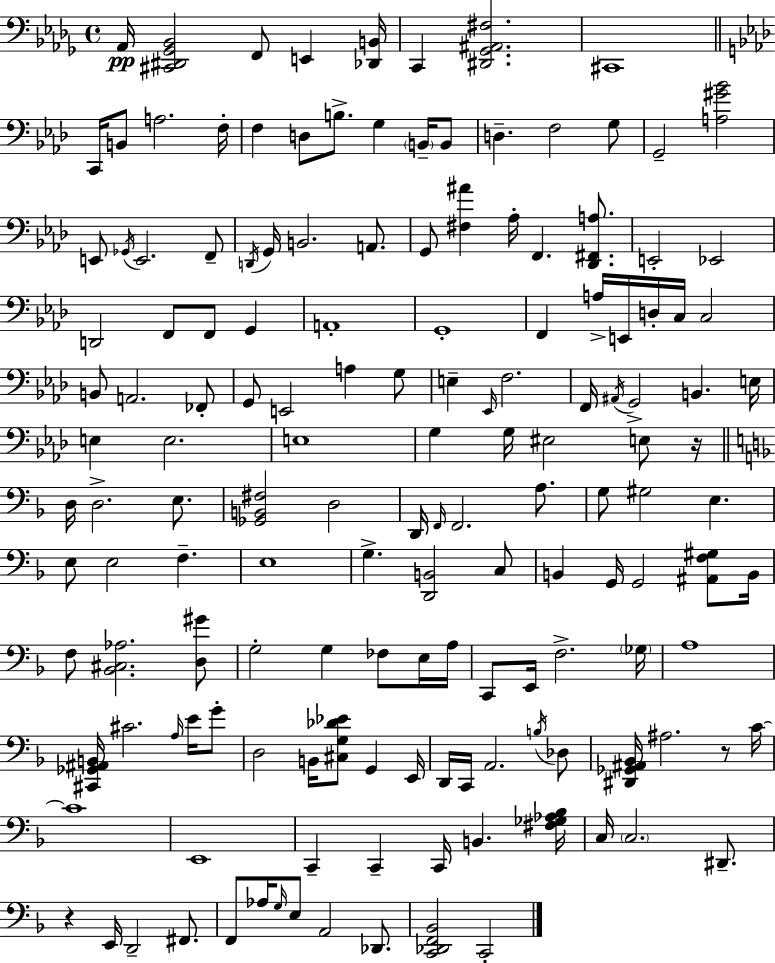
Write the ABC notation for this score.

X:1
T:
M:C
L:1/8
K:Bbm clef=bass
!pp!A,,/2 [^C,,^D,,G,,B,,]4 F,, =E,,2 [_D,,=B,,]/2 | C,,2 [^D,,G,,^A,,^F,]6 | ^C,,8 ||
K:Ab clef=bass
C,,/2 =B,, =A,6 .F,/2 | F,2 =D, !accent!=B,3/2 G,2 !tenuto!=B,,/2 =B,, | !tenuto!=D,3 F,4 G, | !tenuto!G,,4 [=A,^GB]4 |
=E,, {/_G,,/2} =E,,6 !tenuto!F,, | {/=D,,/2} G,,/2 =B,,6 =A,,3/2 | G,, [^F,^A]2 ._A,/2 =F,,3 [D,,^F,,=A,]3/2 | .=E,,4 _E,,4 |
=D,,4 F,, F,, G,,2 | .=A,,8 | .G,,8 | F,,2 !accent!=A,/2 =E,,/2 .=D,/2 C,/2 C,4 |
=B,, =A,,6 ._F,, | G,, =E,,4 =A,2 G, | !tenuto!=E,2 {_E,,/2} F,6 | F,,/2 {/^A,,/2} !accent!G,,4 =B,,3 =E,/2 |
=E,2 =E,6 | =E,8 | G,2 G,/2 ^E,4 =E, z/2 ||
K:Dm clef=bass
D,/2 !accent!D,6 E,3/2 | [_G,,=B,,^F,]4 D,4 | D,,/2 {F,,/2} F,,6 A,3/2 | G, ^G,4 E,3 |
E, E,4 !tenuto!F,3 | E,8 | !accent!G,3 [D,,=B,,]4 C, | =B,,2 G,,/2 G,,4 [^A,,F,^G,] =B,,/2 |
F, [B,,^C,_A,]6 [D,^G] | .G,4 G,2 _F, E,/2 A,/2 | C,, E,,/2 !accent!F,6 _G,/2 | A,8 |
[^C,,_G,,^A,,=B,,]/2 ^C6 {=A,/2} E/2 .=G | D,4 =B,,/2 [^C,G,_D_E] G,,2 =E,,/2 | D,,/2 C,,/2 A,,6 {/=B,/2} _D, | [^D,,_G,,^A,,B,,]/2 ^A,6 z C/2- |
C8 | E,,8 | !tenuto!C,,2 !tenuto!C,,2 C,,/2 =B,,3 [^F,_G,_A,_B,]/2 | C,/2 C,6 !tenuto!^D,,3/2 |
z2 E,,/2 !tenuto!D,,4 ^F,,3/2 | F,, _A,/2 {G,/2} E, =A,,4 _D,,3/2 | [C,,_D,,F,,B,,]4 .C,,4 |]